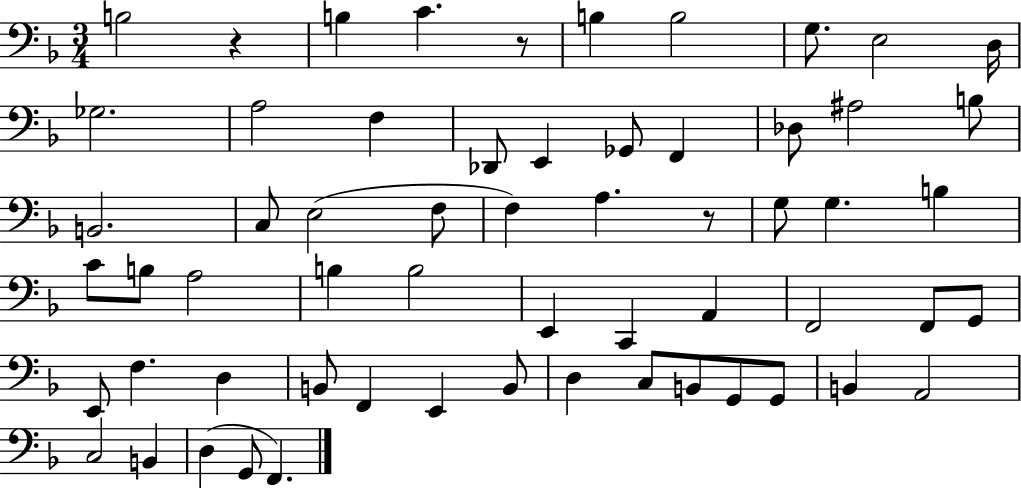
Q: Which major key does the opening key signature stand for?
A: F major